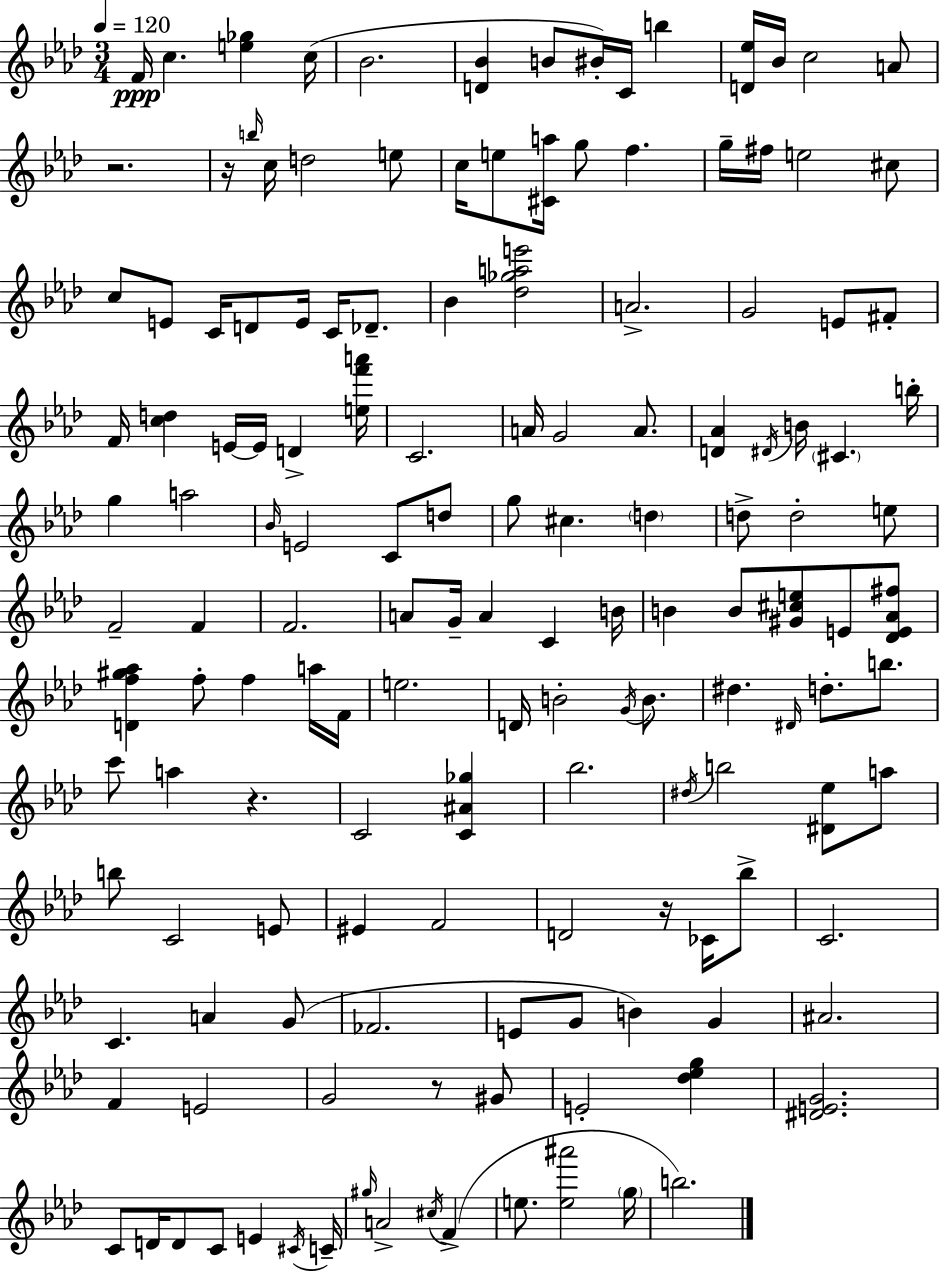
X:1
T:
M:3/4
L:1/8
Q:1/4=120
K:Fm
!ppp!F/2 c3 [=e_g]2 (c/2 | B6 | [=DB]2 =B .^B/2) C/2 =b2 | [=De]/2 B/2 c4 =A |
z6 | z/2 {=b/2} c/2 =d4 =e | c/2 =e [^C=a]/2 g f3 | !tenuto!g/2 ^f/2 =e4 ^c |
c =E C/2 =D =E/2 C/2 !tenuto!_D3/2 | B2 [d_g=a=e']4 | !accent!=A6 | G4 =E .^F |
F/2 [c=d]2 =E/2- =E/2 !accent!=D2 [=ef'=a']/2 | C6 | =A/2 G4 =A3/2 | [=DA]2 {/^D/2} =B/2 ^C3 .=b/2 |
g2 =a4 | {B/2} =E4 C =d | g ^c3 =d2 | !accent!=d .=d4 =e |
!tenuto!F4 F2 | F6 | =A !tenuto!G/2 =A2 C2 =B/2 | =B2 =B [^G^c=e] =E [D=EA^f] |
[=Df^ga]2 .f f2 =a/2 F/2 | =e6 | =D/2 .=B4 {/G/2} =B3/2 | ^d3 {^D/2} .=d3/2 =b3/2 |
c' =a2 z3 | C4 [C^A_g]2 | b6 | {/^d/2} =b4 [^De] =a |
=b C4 =E | ^E2 F4 | =D4 z/2 _C/2 !accent!b | C6 |
C3 =A2 (G | _F6 | =E G =B2) G2 | ^A6 |
F2 =E4 | G4 z ^G | .=E4 [d_eg]2 | [^D=EG]6 |
C =D/2 =D C =E2 {/^C/2} !tenuto!=C/2 | {^g/2} !accent!=A4 {/^c/2} (!accent!F2 | =e3/2 [=e^a']4 g/2 | =b6) |]